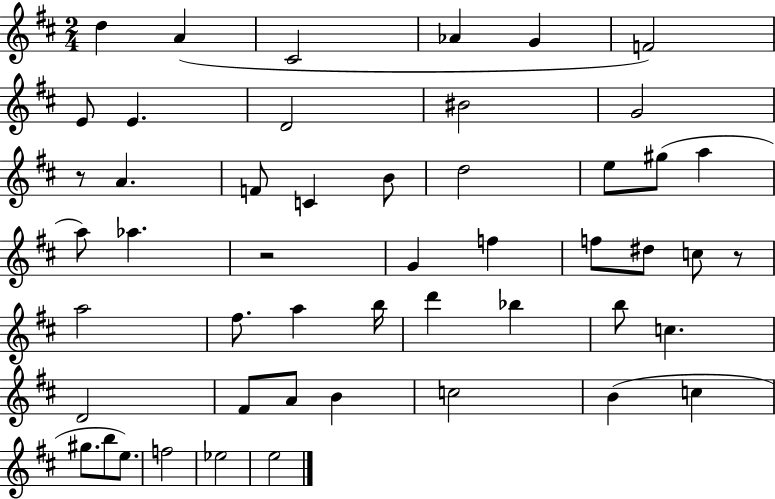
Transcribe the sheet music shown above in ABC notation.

X:1
T:
M:2/4
L:1/8
K:D
d2 (A2 | C4 | _A2 G2 | =F4) |
E E3 | D4 | ^B4 | G4 |
z A3 | =F =C2 B | d4 | e (^g a2 |
a) _a3 | z4 | G2 =f2 | =f ^d =c z |
a4 | f3/2 a2 b/2 | d'2 _b2 | b =c3 |
D4 | F A B2 | =c4 | (B2 =c2 |
^g3/2 b e3/2) | =f4 | _e4 | e4 |]